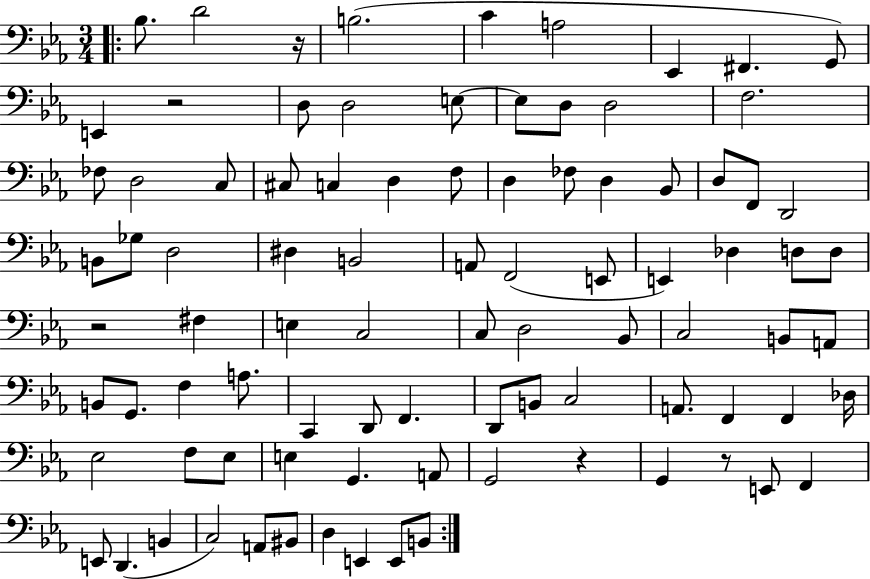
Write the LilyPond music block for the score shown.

{
  \clef bass
  \numericTimeSignature
  \time 3/4
  \key ees \major
  \repeat volta 2 { \bar ".|:" bes8. d'2 r16 | b2.( | c'4 a2 | ees,4 fis,4. g,8) | \break e,4 r2 | d8 d2 e8~ | e8 d8 d2 | f2. | \break fes8 d2 c8 | cis8 c4 d4 f8 | d4 fes8 d4 bes,8 | d8 f,8 d,2 | \break b,8 ges8 d2 | dis4 b,2 | a,8 f,2( e,8 | e,4) des4 d8 d8 | \break r2 fis4 | e4 c2 | c8 d2 bes,8 | c2 b,8 a,8 | \break b,8 g,8. f4 a8. | c,4 d,8 f,4. | d,8 b,8 c2 | a,8. f,4 f,4 des16 | \break ees2 f8 ees8 | e4 g,4. a,8 | g,2 r4 | g,4 r8 e,8 f,4 | \break e,8 d,4.( b,4 | c2) a,8 bis,8 | d4 e,4 e,8 b,8 | }
}